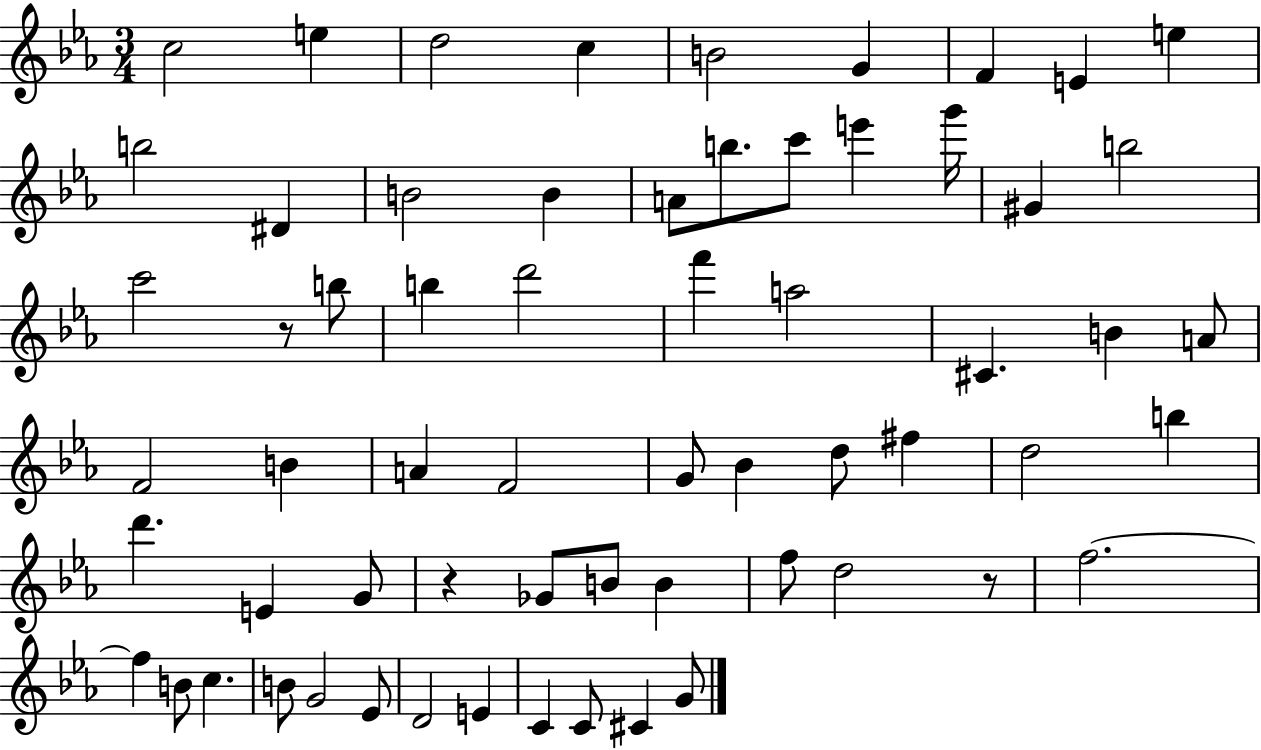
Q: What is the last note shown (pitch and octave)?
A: G4